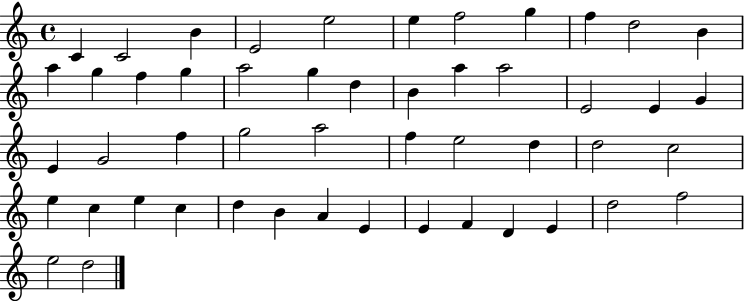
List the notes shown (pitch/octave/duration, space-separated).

C4/q C4/h B4/q E4/h E5/h E5/q F5/h G5/q F5/q D5/h B4/q A5/q G5/q F5/q G5/q A5/h G5/q D5/q B4/q A5/q A5/h E4/h E4/q G4/q E4/q G4/h F5/q G5/h A5/h F5/q E5/h D5/q D5/h C5/h E5/q C5/q E5/q C5/q D5/q B4/q A4/q E4/q E4/q F4/q D4/q E4/q D5/h F5/h E5/h D5/h